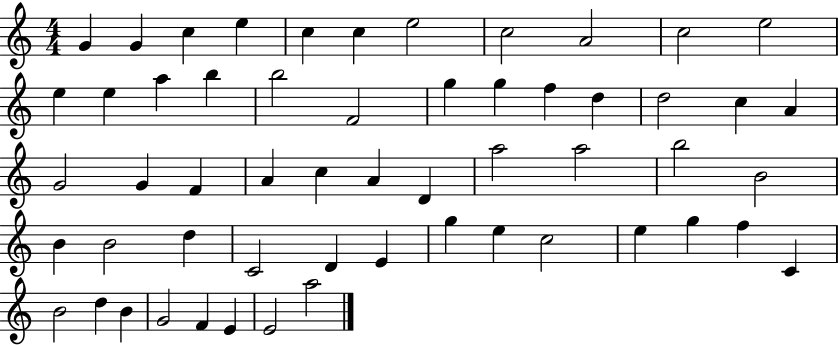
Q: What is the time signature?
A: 4/4